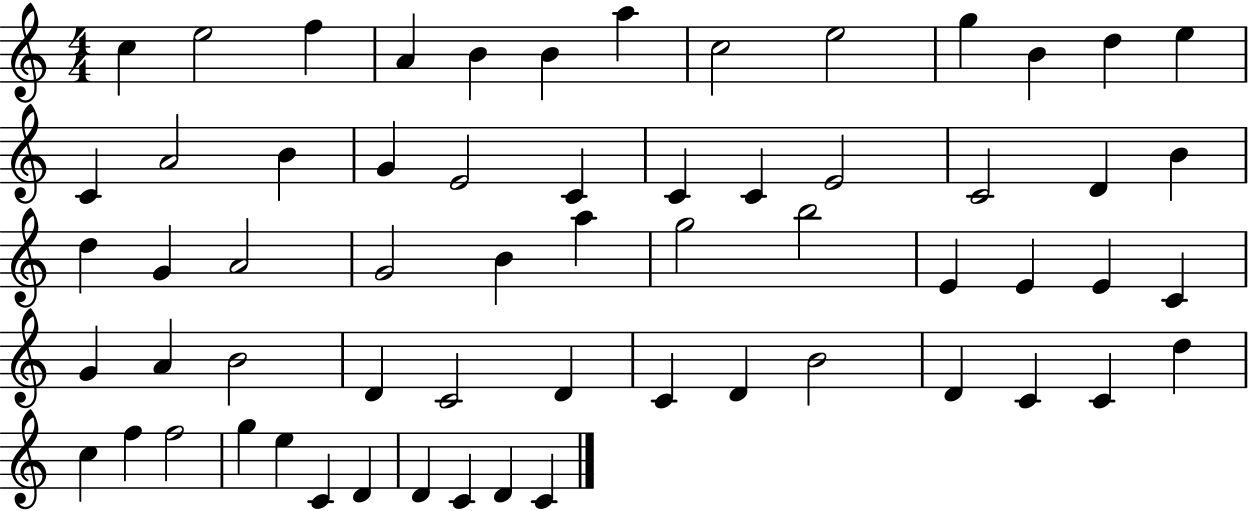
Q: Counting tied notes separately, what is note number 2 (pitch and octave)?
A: E5